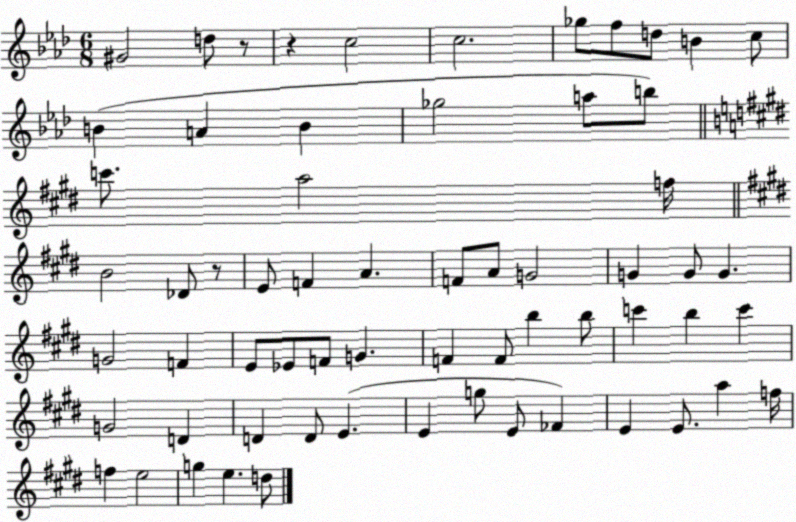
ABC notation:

X:1
T:
M:6/8
L:1/8
K:Ab
^G4 =d z | z2 c4 | c6 | _g f =d =B2 c |
(=B2 =A2 =B2 | _g4 =a =b) ||
K:E
=c'3/2 a4 =f/2 ||
K:E
B4 _D z | E =F2 A3 | =F A =G4 | =G2 =G =G3 |
=G4 =F2 | E _E =F =G3 | =F2 =F b2 b | =c'2 b2 =c'2 |
=G4 =D2 | =D2 =D (E3 | E2 =g E _F2) | E2 E3/2 a2 =f/2 |
=f2 e4 | =g2 e3 =d |]